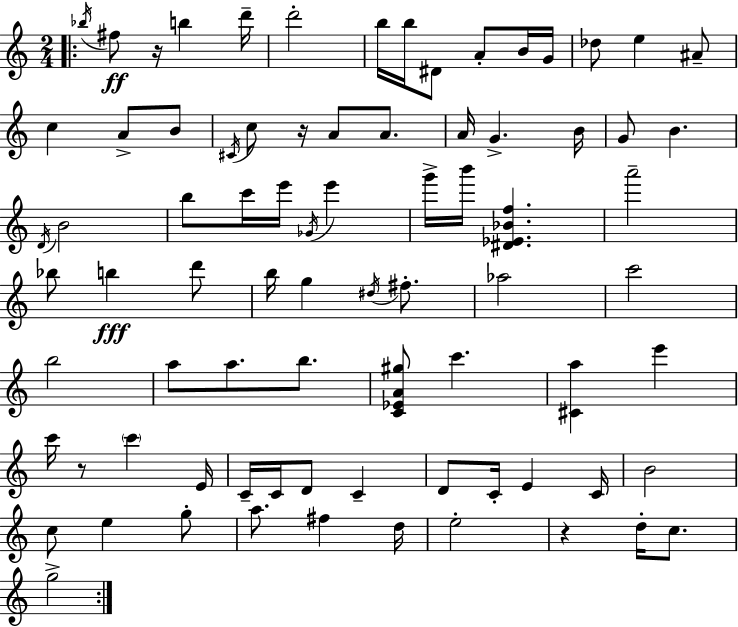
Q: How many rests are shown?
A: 4